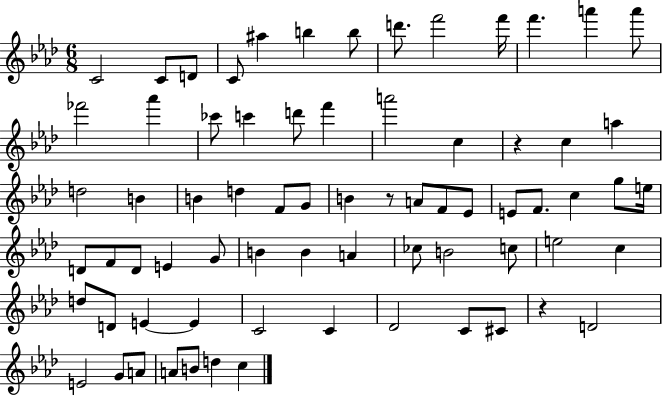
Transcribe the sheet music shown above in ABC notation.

X:1
T:
M:6/8
L:1/8
K:Ab
C4 C =D | C ^a2 =b2 =b | =d'3/2 f'4 f'/2 | f'3 =a'2 =a' |
_f'4 a'2 | _c' =c'2 =d' f'2 | =a'4 c2 | z2 c2 =a2 |
=d4 =B2 | =B2 =d2 F G | =B2 z =A F E | =E F3/2 c2 g =e/2 |
=D F =D =E2 G | =B2 =B2 =A2 | _c =B4 =c | =e4 c2 |
=d =D =E2- =E2 | C4 C2 | D4 C ^C | z2 =D4 |
=E4 G =A | =A =B =d2 c2 |]